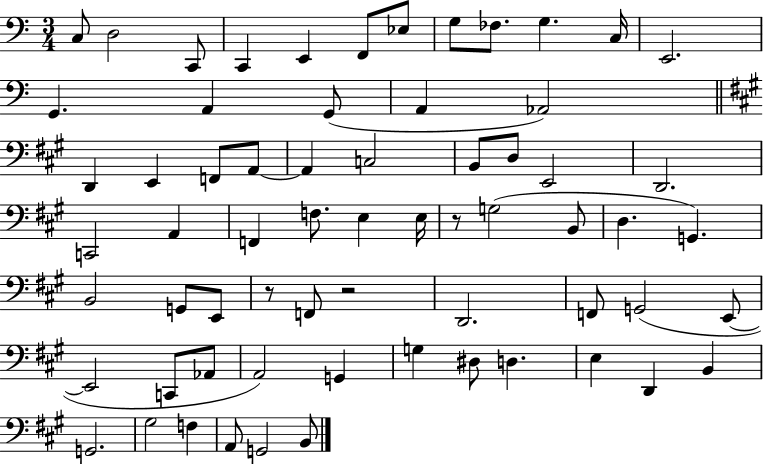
{
  \clef bass
  \numericTimeSignature
  \time 3/4
  \key c \major
  c8 d2 c,8 | c,4 e,4 f,8 ees8 | g8 fes8. g4. c16 | e,2. | \break g,4. a,4 g,8( | a,4 aes,2) | \bar "||" \break \key a \major d,4 e,4 f,8 a,8~ | a,4 c2 | b,8 d8 e,2 | d,2. | \break c,2 a,4 | f,4 f8. e4 e16 | r8 g2( b,8 | d4. g,4.) | \break b,2 g,8 e,8 | r8 f,8 r2 | d,2. | f,8 g,2( e,8~ | \break e,2 c,8 aes,8 | a,2) g,4 | g4 dis8 d4. | e4 d,4 b,4 | \break g,2. | gis2 f4 | a,8 g,2 b,8 | \bar "|."
}